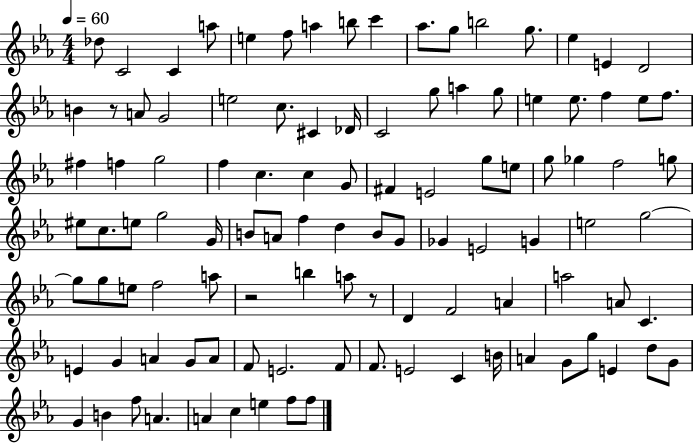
{
  \clef treble
  \numericTimeSignature
  \time 4/4
  \key ees \major
  \tempo 4 = 60
  des''8 c'2 c'4 a''8 | e''4 f''8 a''4 b''8 c'''4 | aes''8. g''8 b''2 g''8. | ees''4 e'4 d'2 | \break b'4 r8 a'8 g'2 | e''2 c''8. cis'4 des'16 | c'2 g''8 a''4 g''8 | e''4 e''8. f''4 e''8 f''8. | \break fis''4 f''4 g''2 | f''4 c''4. c''4 g'8 | fis'4 e'2 g''8 e''8 | g''8 ges''4 f''2 g''8 | \break eis''8 c''8. e''8 g''2 g'16 | b'8 a'8 f''4 d''4 b'8 g'8 | ges'4 e'2 g'4 | e''2 g''2~ | \break g''8 g''8 e''8 f''2 a''8 | r2 b''4 a''8 r8 | d'4 f'2 a'4 | a''2 a'8 c'4. | \break e'4 g'4 a'4 g'8 a'8 | f'8 e'2. f'8 | f'8. e'2 c'4 b'16 | a'4 g'8 g''8 e'4 d''8 g'8 | \break g'4 b'4 f''8 a'4. | a'4 c''4 e''4 f''8 f''8 | \bar "|."
}